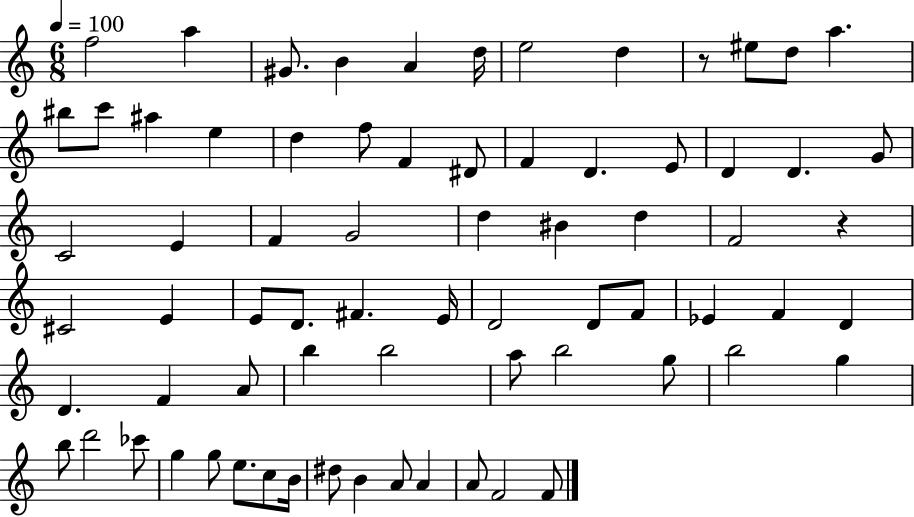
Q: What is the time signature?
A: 6/8